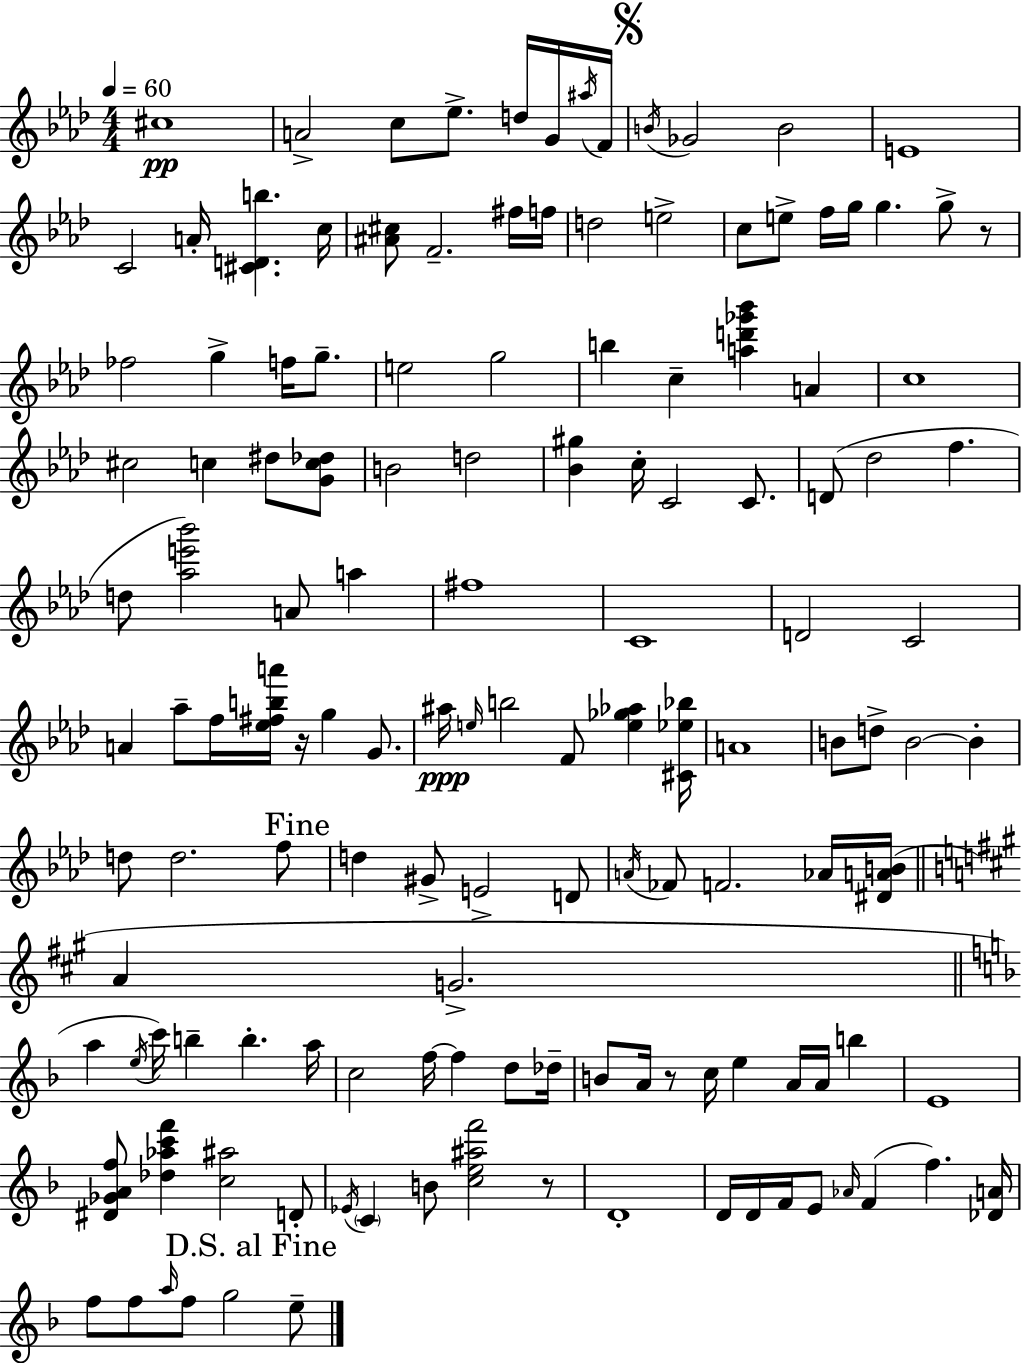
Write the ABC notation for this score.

X:1
T:
M:4/4
L:1/8
Q:1/4=60
K:Fm
!pp!^c8 | !accent!=A4 c !accent!e3/2 =d/2 G/2 {/^a/2} F/2 !segno!| {/=B/2} _G4 =B4 | =E8 |
C4 .=A/2 [^C=D=b]3 =c/2 | [^A^c] !tenuto!F6 ^f/2 =f/2 | =d4 !accent!=e4 | c !accent!=e f/2 g/2 g3 !accent!g z |
_f4 !accent!g2 =f/2 !tenuto!g3/2 | =e4 g4 | =b2 !tenuto!c2 [=a=d'_g'_b']2 =A2 | c8 |
^c4 =c2 ^d [G=c_d] | =B4 =d4 | [B^g]2 .c/2 C4 C3/2 | (=D _d4 f3 |
=d [a=e'b']4) =A =a2 | ^f8 | C8 | =D4 C4 |
=A2 !tenuto!_a f/2 [e^f=b=a']/2 z/2 g2 G3/2 | !ppp!^a/2 {=e/2} =b4 F [=e_g_a]2 [^C_e_b]/2 | =A8 | =B !accent!=d =B4- .=B2 |
=d =d6 f "^Fine"| =d2 !accent!^G !accent!=E4 =D | {/=A/2} _F =F6 _A/2 ([^D=A=B]/2 ||
K:A
A2 !accent!=G6 ||
K:F
a2 {/e/2} c'/2) !tenuto!=b2 .=b3 a/2 | c4 f/2- f2 d !tenuto!_d/2 | =B A/2 z c/2 e2 A/2 A/2 =b2 | E8 |
[^D_GAf] [_d_ac'f']2 [c^a]4 .=D | {/_E/2} C2 =B [c=e^af']4 z | .D8 | D/2 D/2 F/2 E {_A/2} (F2 f3) [_D=A]/2 |
f f {a/2} f g4 !tenuto!e "^D.S. al Fine"|]